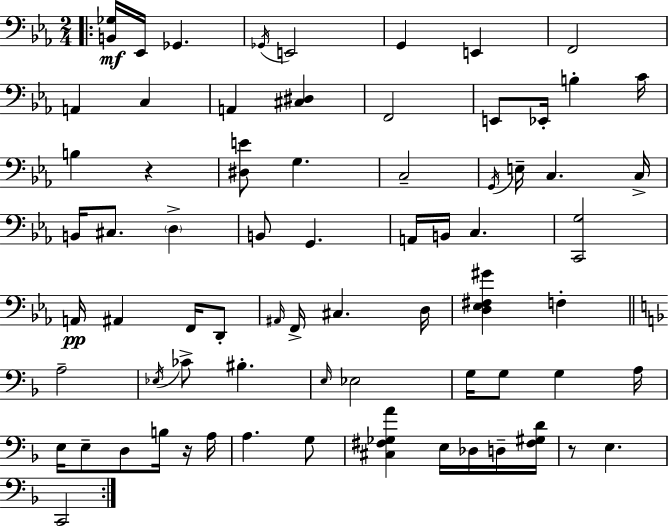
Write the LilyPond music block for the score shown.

{
  \clef bass
  \numericTimeSignature
  \time 2/4
  \key ees \major
  \repeat volta 2 { \bar ".|:" <b, ges>16\mf ees,16 ges,4. | \acciaccatura { ges,16 } e,2 | g,4 e,4 | f,2 | \break a,4 c4 | a,4 <cis dis>4 | f,2 | e,8 ees,16-. b4-. c'16 | \break b4 r4 | <dis e'>8 g4. | c2-- | \acciaccatura { g,16 } e16-- c4. c16-> | \break b,16 cis8. \parenthesize d4-> | b,8 g,4. | a,16 b,16 c4. | <c, g>2 | \break a,16\pp ais,4 f,16 d,8-. | \grace { ais,16 } f,16-> cis4. d16 | <d ees fis gis'>4 f4-. | \bar "||" \break \key f \major a2-- | \acciaccatura { ees16 } ces'8-> bis4.-. | \grace { e16 } ees2 | g16 g8 g4 a16 | \break e16 e8-- d8 b16 r16 a16 | a4. g8 | <cis fis ges a'>4 e16 des16 d16-- <fis gis d'>16 | r8 e4. | \break c,2 | }
}